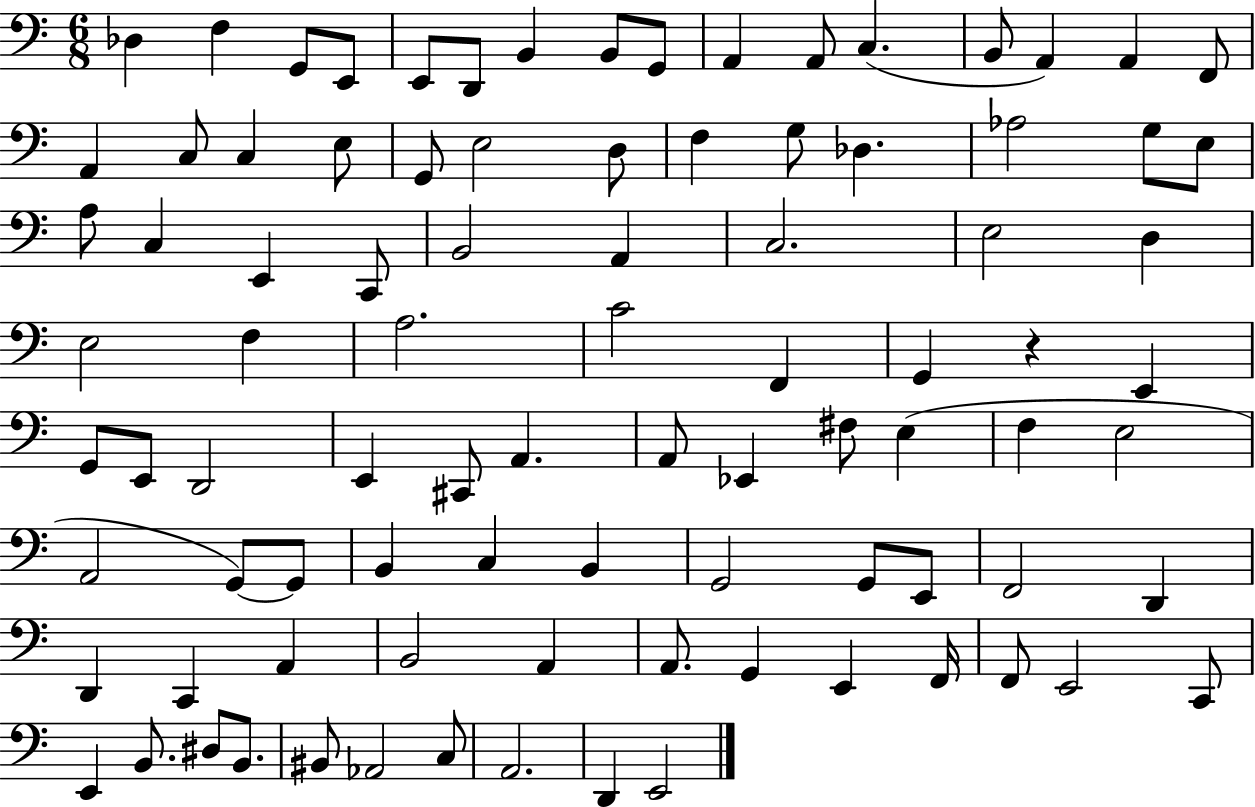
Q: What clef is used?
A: bass